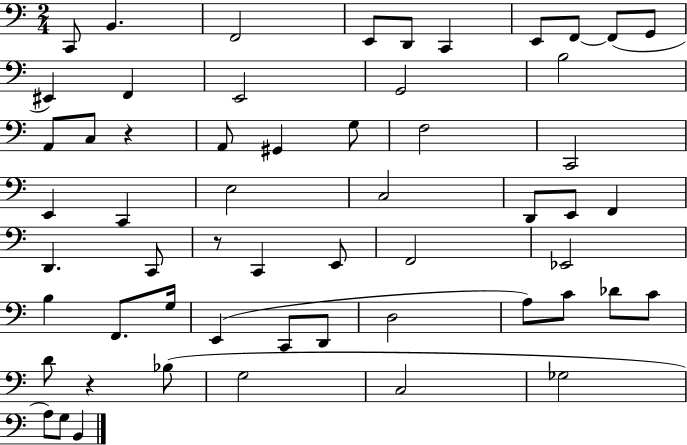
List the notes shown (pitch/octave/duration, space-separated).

C2/e B2/q. F2/h E2/e D2/e C2/q E2/e F2/e F2/e G2/e E#2/q F2/q E2/h G2/h B3/h A2/e C3/e R/q A2/e G#2/q G3/e F3/h C2/h E2/q C2/q E3/h C3/h D2/e E2/e F2/q D2/q. C2/e R/e C2/q E2/e F2/h Eb2/h B3/q F2/e. G3/s E2/q C2/e D2/e D3/h A3/e C4/e Db4/e C4/e D4/e R/q Bb3/e G3/h C3/h Gb3/h A3/e G3/e B2/q